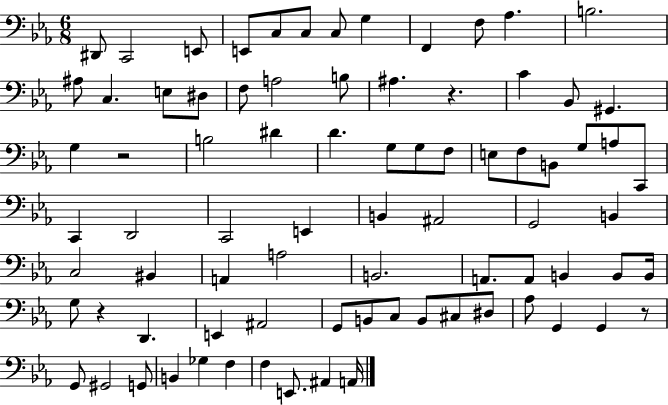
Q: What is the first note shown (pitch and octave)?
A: D#2